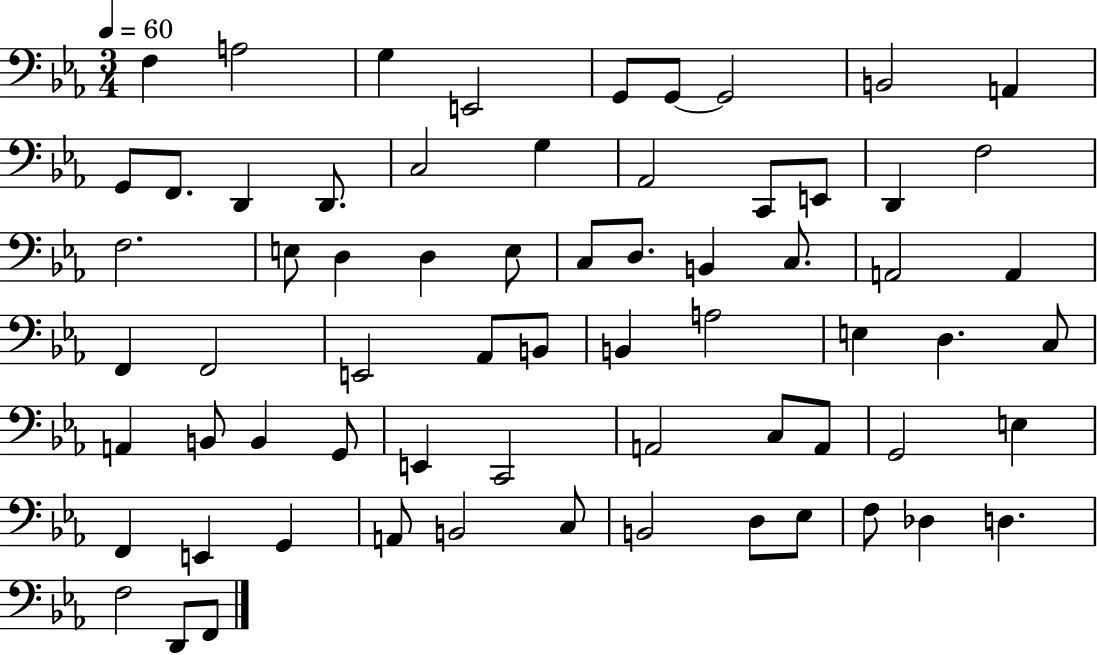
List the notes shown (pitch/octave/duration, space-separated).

F3/q A3/h G3/q E2/h G2/e G2/e G2/h B2/h A2/q G2/e F2/e. D2/q D2/e. C3/h G3/q Ab2/h C2/e E2/e D2/q F3/h F3/h. E3/e D3/q D3/q E3/e C3/e D3/e. B2/q C3/e. A2/h A2/q F2/q F2/h E2/h Ab2/e B2/e B2/q A3/h E3/q D3/q. C3/e A2/q B2/e B2/q G2/e E2/q C2/h A2/h C3/e A2/e G2/h E3/q F2/q E2/q G2/q A2/e B2/h C3/e B2/h D3/e Eb3/e F3/e Db3/q D3/q. F3/h D2/e F2/e